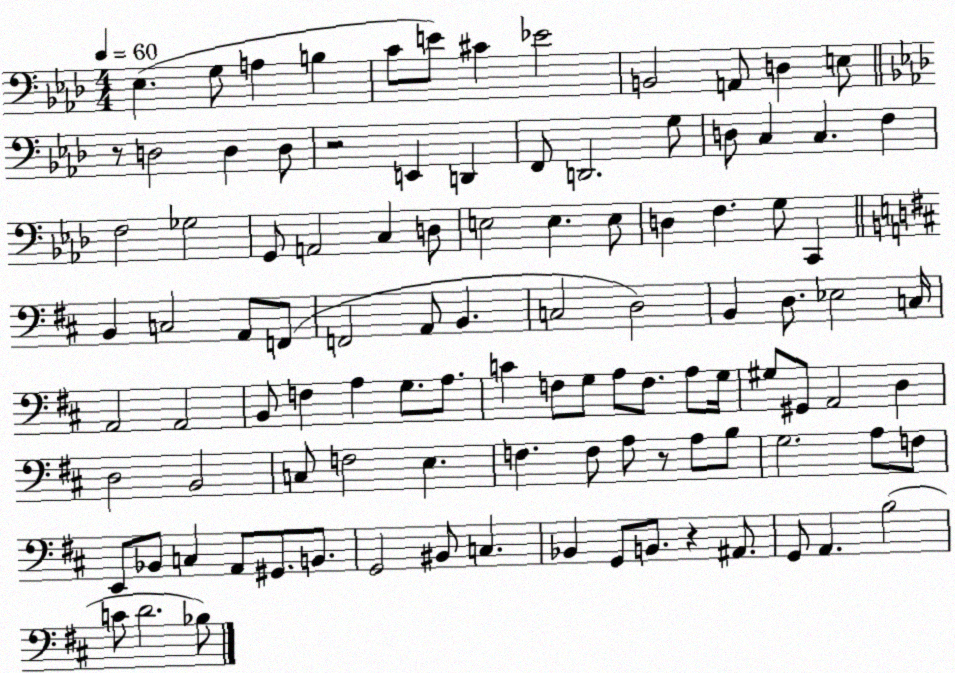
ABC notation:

X:1
T:
M:4/4
L:1/8
Q:1/4=60
K:Ab clef=bass
(E,3 G, =A,2 =B,2 | C =E) ^C2 _E4 | =B,,4 =A,, =D,2 =E, ||
K:Ab clef=bass
z =D,4 =D,2 =D, | z4 =E,,2 =D,,2 | F,, =D,,6 G, | =D, C,2 C,3 F,2 |
F,4 _G,4 | G,, =A,,4 C,2 =D, | =E,4 =E,3 =E, | =D,2 F,3 G, C,,2 ||
K:D clef=bass
B,,2 =C,4 A,, (=F,, | =F,,4 A,, B,,3 | =C,4 D,4) | B,,2 D,3/2 _E,4 =C,/2 |
A,,4 A,,4 | B,, =F,2 A,2 G,3/2 A,3/2 | =C2 =F, G, A, =F,3/2 A, G,/2 | ^G, ^G,, A,,4 D,2 |
D,4 B,,4 | =C, =F,4 E,3 | =F,3 =F, A, z A, B, | G,6 A, =F, |
E,, _B,, =C,2 A,, ^G,,3/2 =B,,3/2 | G,,4 ^B,, =C,3 | _B,,2 G,, =B,,3/2 z2 ^A,,3/2 | G,, A,,3 (B,4 |
=C D6 _B,) |]